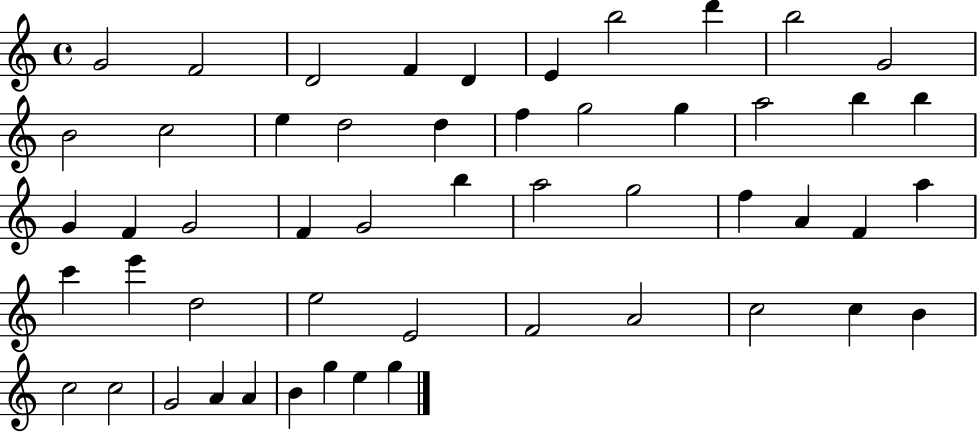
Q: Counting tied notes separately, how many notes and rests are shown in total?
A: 52